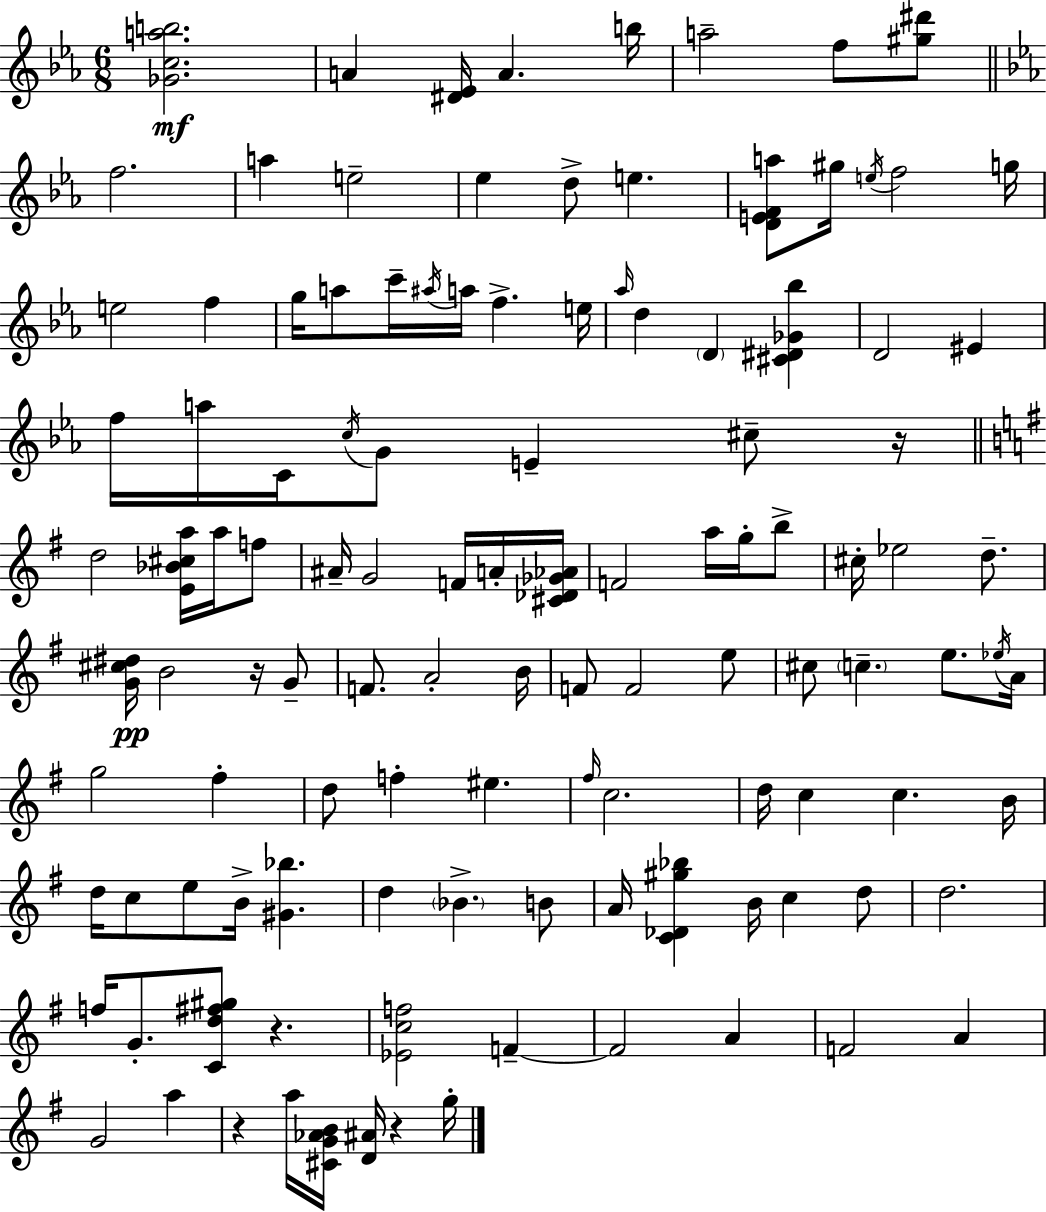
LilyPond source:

{
  \clef treble
  \numericTimeSignature
  \time 6/8
  \key ees \major
  <ges' c'' a'' b''>2.\mf | a'4 <dis' ees'>16 a'4. b''16 | a''2-- f''8 <gis'' dis'''>8 | \bar "||" \break \key ees \major f''2. | a''4 e''2-- | ees''4 d''8-> e''4. | <d' e' f' a''>8 gis''16 \acciaccatura { e''16 } f''2 g''16 | \break e''2 f''4 | g''16 a''8 c'''16-- \acciaccatura { ais''16 } a''16 f''4.-> e''16 | \grace { aes''16 } d''4 \parenthesize d'4 <cis' dis' ges' bes''>4 | d'2 eis'4 | \break f''16 a''16 c'16 \acciaccatura { c''16 } g'8 e'4-- cis''8-- r16 | \bar "||" \break \key g \major d''2 <e' bes' cis'' a''>16 a''16 f''8 | ais'16-- g'2 f'16 a'16-. <cis' des' ges' aes'>16 | f'2 a''16 g''16-. b''8-> | cis''16-. ees''2 d''8.-- | \break <g' cis'' dis''>16\pp b'2 r16 g'8-- | f'8. a'2-. b'16 | f'8 f'2 e''8 | cis''8 \parenthesize c''4.-- e''8. \acciaccatura { ees''16 } a'16 | \break g''2 fis''4-. | d''8 f''4-. eis''4. | \grace { fis''16 } c''2. | d''16 c''4 c''4. b'16 | \break d''16 c''8 e''8 b'16-> <gis' bes''>4. | d''4 \parenthesize bes'4.-> b'8 | a'16 <c' des' gis'' bes''>4 b'16 c''4 d''8 | d''2. | \break f''16 g'8.-. <c' d'' fis'' gis''>8 r4. | <ees' c'' f''>2 f'4--~ | f'2 a'4 | f'2 a'4 | \break g'2 a''4 | r4 a''16 <cis' g' aes' b'>16 <d' ais'>16 r4 g''16-. | \bar "|."
}